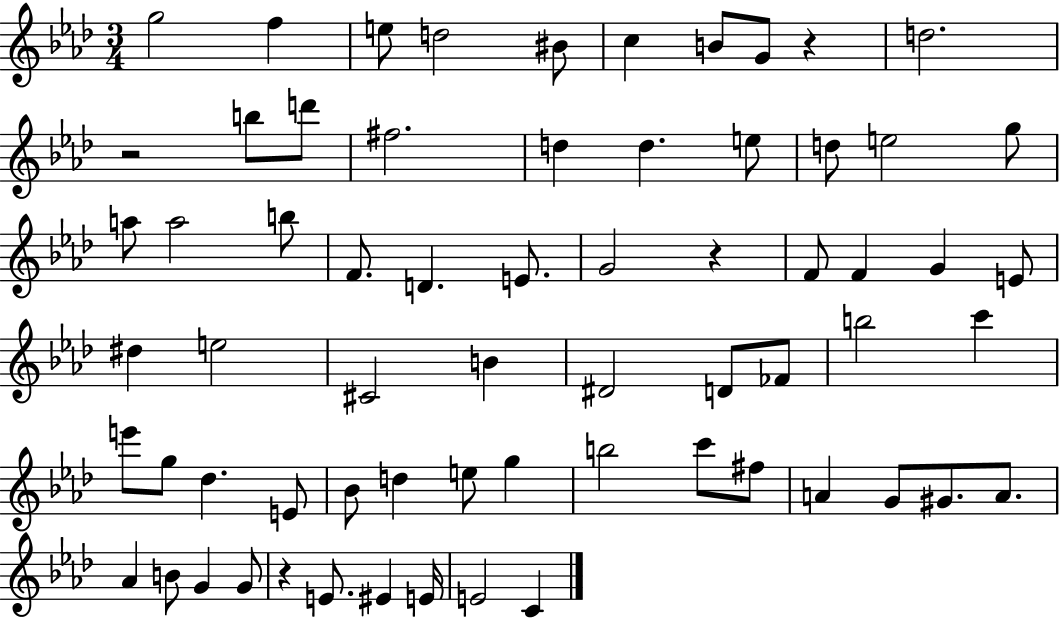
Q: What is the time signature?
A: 3/4